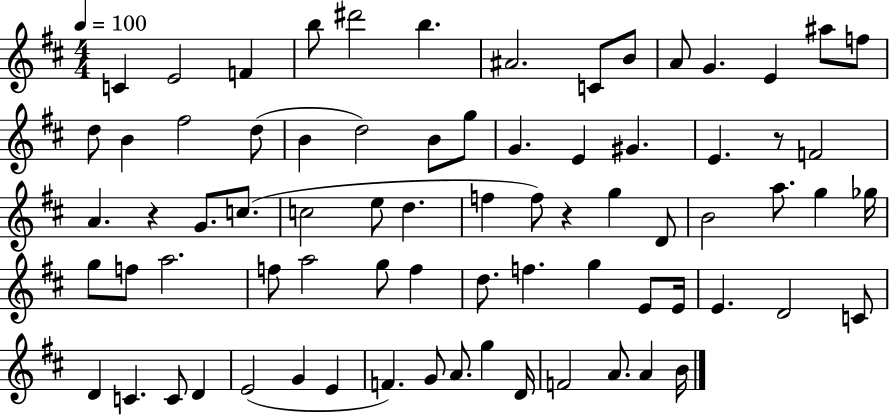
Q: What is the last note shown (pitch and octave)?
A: B4